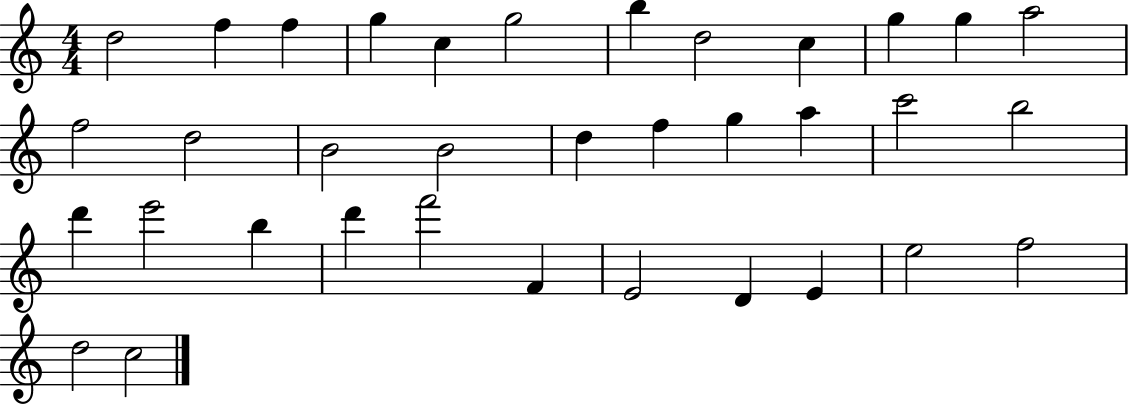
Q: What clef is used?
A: treble